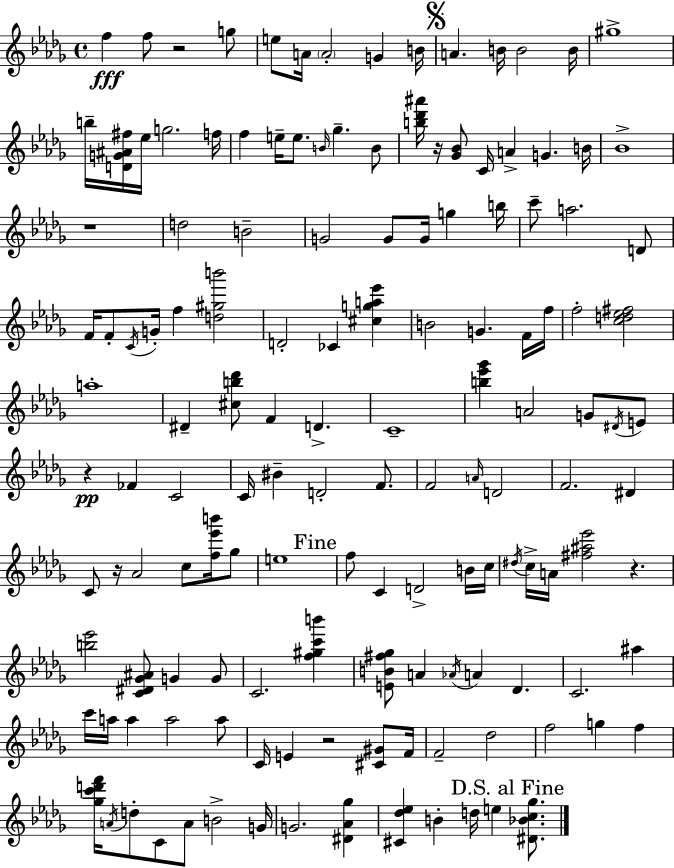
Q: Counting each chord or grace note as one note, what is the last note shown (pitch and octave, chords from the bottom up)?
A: [D#4,Bb4,C5,Gb5]